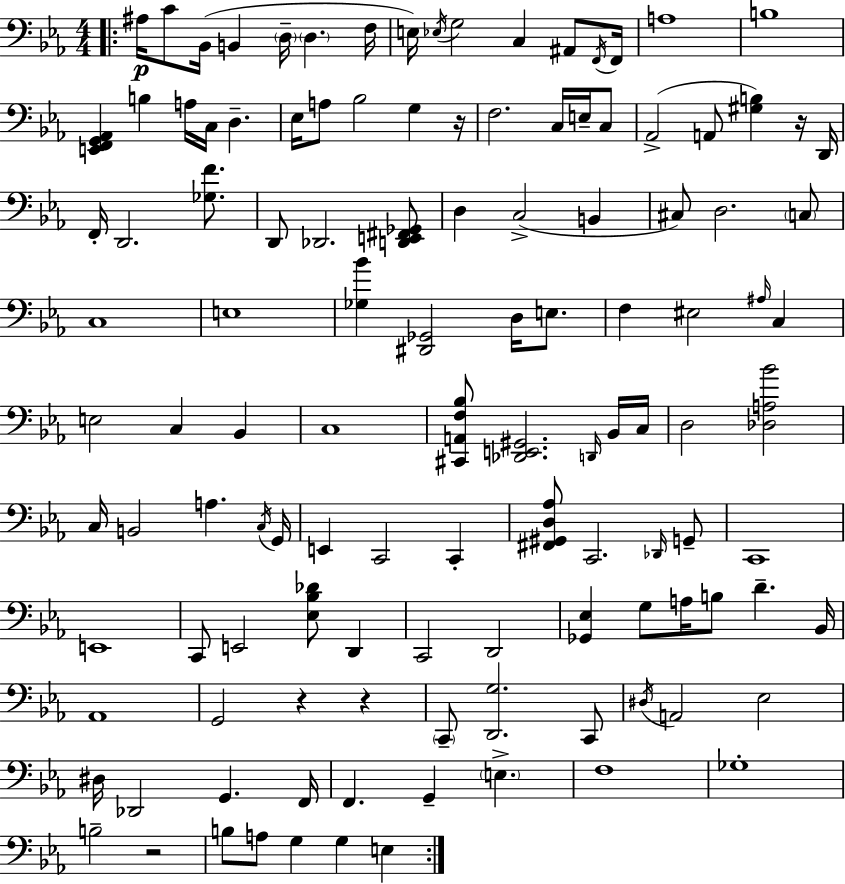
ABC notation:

X:1
T:
M:4/4
L:1/8
K:Eb clef=bass
|: !p!^A,/2 C (B,,/2 =B,,2 !tenuto!D,/2 D,3 F,/2 | =E,/2) {/_E,/2} G,4 C,2 ^A,, {/F,,/2} F,,/2 | =A,8 | =B,8 |
[=E,,F,,G,,A,,]2 =B,2 =A,/2 C,/2 !tenuto!D,3 | E,/2 =A, B,4 G,2 z/2 | F,6 C,/2 !tenuto!=E,/2 C, | (!accent!A,,4 =A,, [^G,=B,]2) z/2 D,,/2 |
.F,,/2 D,,6 [_G,F]3/2 | D,, _D,,6 [=D,,=E,,^F,,_G,,] | D,2 (!accent!C,4 =B,,2 | ^C,) D,6 =C, |
C,8 | =E,8 | [_G,B]2 [^D,,_G,,]4 =D,/2 =E,3/2 | F,2 ^E,4 {^A,/2} C,2 |
=E,4 C,2 B,,2 | C,8 | [^C,,=A,,F,B,] [_D,,=E,,^G,,]6 {=D,,/2} B,,/2 =C,/2 | D,4 [_D,=A,B]4 |
C,/2 =B,,4 =A,3 {/C,/2} G,,/2 | =E,,2 C,,4 .C,,2 | [^F,,^G,,D,A,] C,,6 {_D,,/2} !tenuto!=G,, | C,,8 |
=E,,8 | C,, =E,,4 [_E,B,_D] =D,,2 | C,,4 D,,4 | [_G,,E,]2 =G, =A,/2 =B, !tenuto!D3 _B,,/2 |
A,,8 | G,,4 z2 z2 | !tenuto!C,, [D,,G,]6 C,, | {/^D,/2} =A,,4 E,4 |
^D,/2 _D,,4 G,,3 F,,/2 | F,,3 !tenuto!G,,2 !accent!=E,3 | F,8 | ._G,8 |
!tenuto!=B,4 z4 | =B, =A, G,2 G,2 =E,2 :|